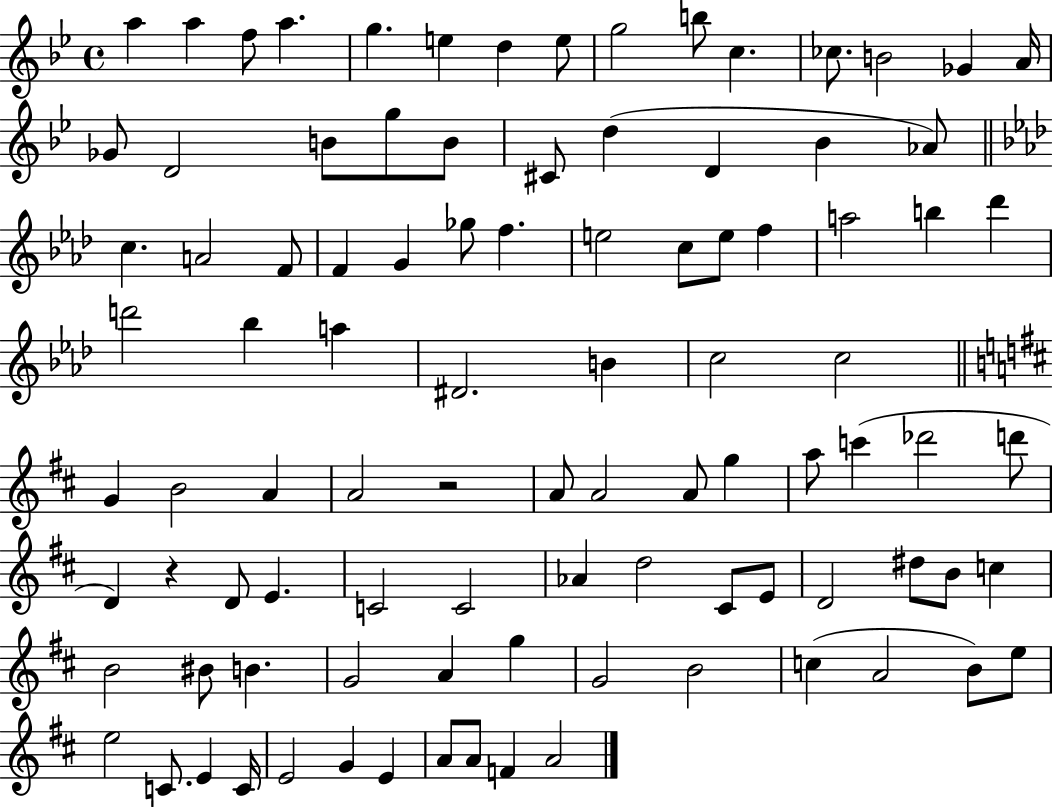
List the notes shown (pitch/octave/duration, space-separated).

A5/q A5/q F5/e A5/q. G5/q. E5/q D5/q E5/e G5/h B5/e C5/q. Cb5/e. B4/h Gb4/q A4/s Gb4/e D4/h B4/e G5/e B4/e C#4/e D5/q D4/q Bb4/q Ab4/e C5/q. A4/h F4/e F4/q G4/q Gb5/e F5/q. E5/h C5/e E5/e F5/q A5/h B5/q Db6/q D6/h Bb5/q A5/q D#4/h. B4/q C5/h C5/h G4/q B4/h A4/q A4/h R/h A4/e A4/h A4/e G5/q A5/e C6/q Db6/h D6/e D4/q R/q D4/e E4/q. C4/h C4/h Ab4/q D5/h C#4/e E4/e D4/h D#5/e B4/e C5/q B4/h B#4/e B4/q. G4/h A4/q G5/q G4/h B4/h C5/q A4/h B4/e E5/e E5/h C4/e. E4/q C4/s E4/h G4/q E4/q A4/e A4/e F4/q A4/h